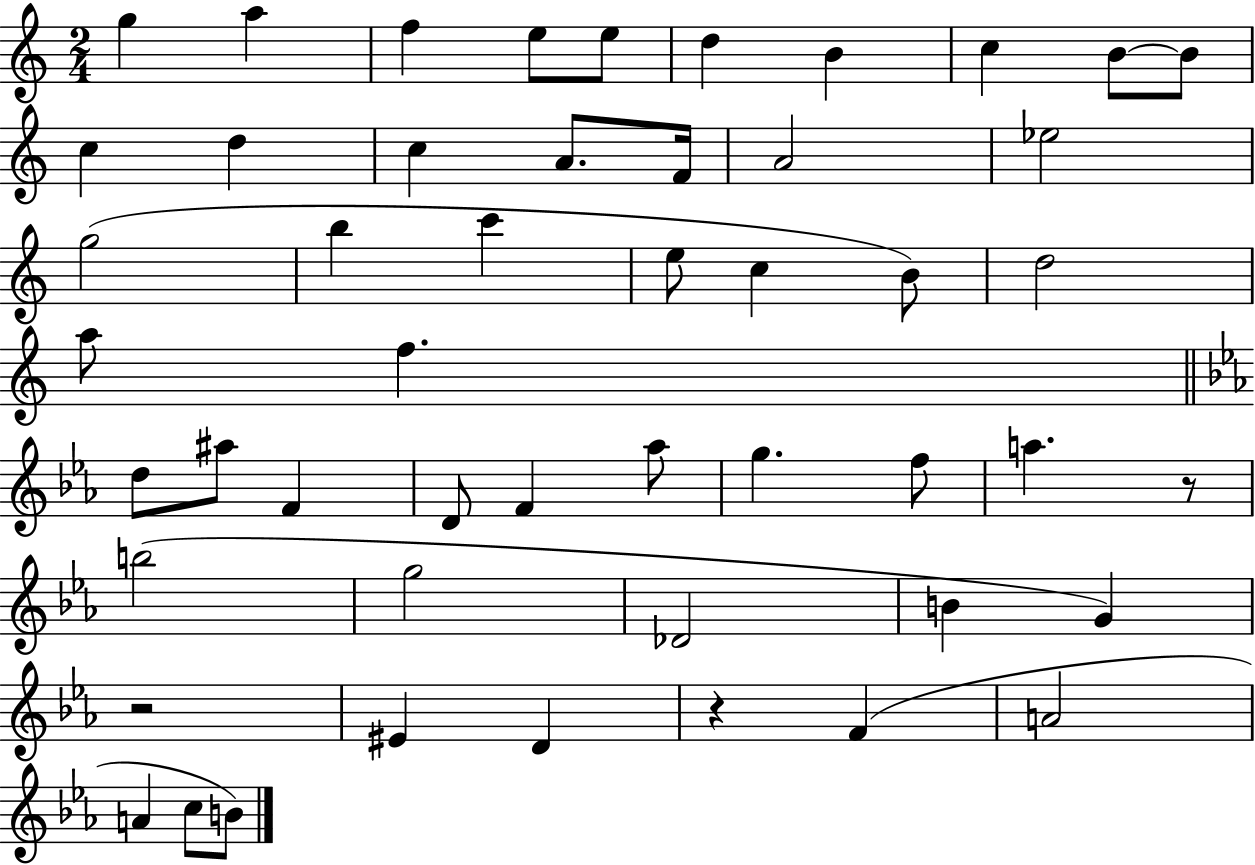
{
  \clef treble
  \numericTimeSignature
  \time 2/4
  \key c \major
  g''4 a''4 | f''4 e''8 e''8 | d''4 b'4 | c''4 b'8~ b'8 | \break c''4 d''4 | c''4 a'8. f'16 | a'2 | ees''2 | \break g''2( | b''4 c'''4 | e''8 c''4 b'8) | d''2 | \break a''8 f''4. | \bar "||" \break \key ees \major d''8 ais''8 f'4 | d'8 f'4 aes''8 | g''4. f''8 | a''4. r8 | \break b''2( | g''2 | des'2 | b'4 g'4) | \break r2 | eis'4 d'4 | r4 f'4( | a'2 | \break a'4 c''8 b'8) | \bar "|."
}